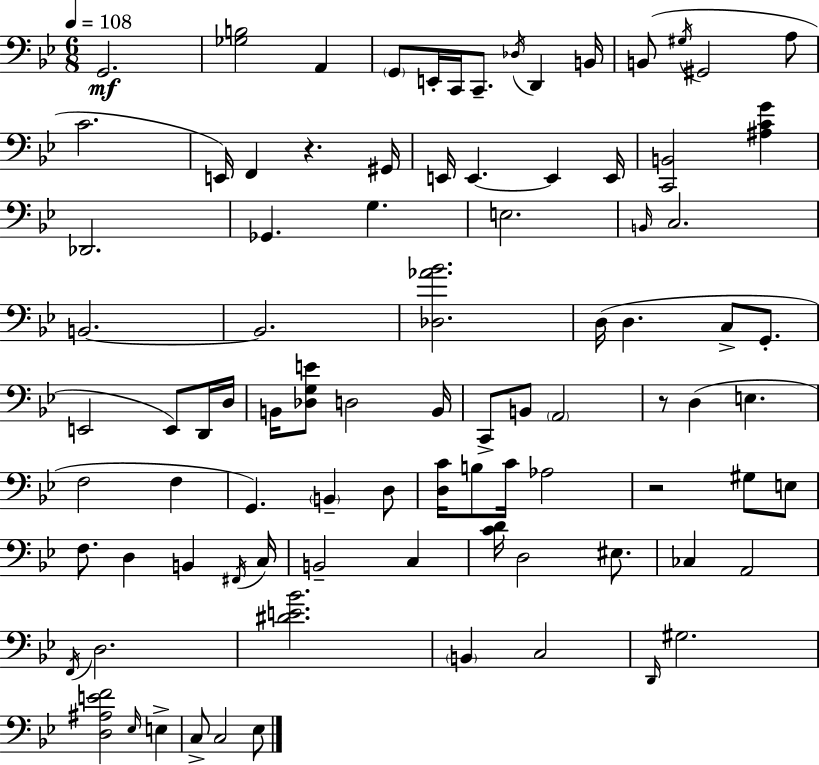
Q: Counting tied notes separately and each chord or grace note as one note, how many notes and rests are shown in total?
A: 89